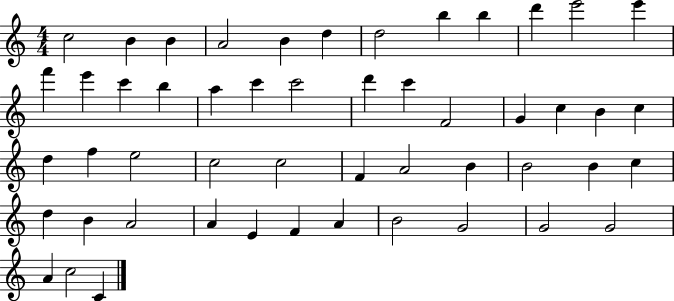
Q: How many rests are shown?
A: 0